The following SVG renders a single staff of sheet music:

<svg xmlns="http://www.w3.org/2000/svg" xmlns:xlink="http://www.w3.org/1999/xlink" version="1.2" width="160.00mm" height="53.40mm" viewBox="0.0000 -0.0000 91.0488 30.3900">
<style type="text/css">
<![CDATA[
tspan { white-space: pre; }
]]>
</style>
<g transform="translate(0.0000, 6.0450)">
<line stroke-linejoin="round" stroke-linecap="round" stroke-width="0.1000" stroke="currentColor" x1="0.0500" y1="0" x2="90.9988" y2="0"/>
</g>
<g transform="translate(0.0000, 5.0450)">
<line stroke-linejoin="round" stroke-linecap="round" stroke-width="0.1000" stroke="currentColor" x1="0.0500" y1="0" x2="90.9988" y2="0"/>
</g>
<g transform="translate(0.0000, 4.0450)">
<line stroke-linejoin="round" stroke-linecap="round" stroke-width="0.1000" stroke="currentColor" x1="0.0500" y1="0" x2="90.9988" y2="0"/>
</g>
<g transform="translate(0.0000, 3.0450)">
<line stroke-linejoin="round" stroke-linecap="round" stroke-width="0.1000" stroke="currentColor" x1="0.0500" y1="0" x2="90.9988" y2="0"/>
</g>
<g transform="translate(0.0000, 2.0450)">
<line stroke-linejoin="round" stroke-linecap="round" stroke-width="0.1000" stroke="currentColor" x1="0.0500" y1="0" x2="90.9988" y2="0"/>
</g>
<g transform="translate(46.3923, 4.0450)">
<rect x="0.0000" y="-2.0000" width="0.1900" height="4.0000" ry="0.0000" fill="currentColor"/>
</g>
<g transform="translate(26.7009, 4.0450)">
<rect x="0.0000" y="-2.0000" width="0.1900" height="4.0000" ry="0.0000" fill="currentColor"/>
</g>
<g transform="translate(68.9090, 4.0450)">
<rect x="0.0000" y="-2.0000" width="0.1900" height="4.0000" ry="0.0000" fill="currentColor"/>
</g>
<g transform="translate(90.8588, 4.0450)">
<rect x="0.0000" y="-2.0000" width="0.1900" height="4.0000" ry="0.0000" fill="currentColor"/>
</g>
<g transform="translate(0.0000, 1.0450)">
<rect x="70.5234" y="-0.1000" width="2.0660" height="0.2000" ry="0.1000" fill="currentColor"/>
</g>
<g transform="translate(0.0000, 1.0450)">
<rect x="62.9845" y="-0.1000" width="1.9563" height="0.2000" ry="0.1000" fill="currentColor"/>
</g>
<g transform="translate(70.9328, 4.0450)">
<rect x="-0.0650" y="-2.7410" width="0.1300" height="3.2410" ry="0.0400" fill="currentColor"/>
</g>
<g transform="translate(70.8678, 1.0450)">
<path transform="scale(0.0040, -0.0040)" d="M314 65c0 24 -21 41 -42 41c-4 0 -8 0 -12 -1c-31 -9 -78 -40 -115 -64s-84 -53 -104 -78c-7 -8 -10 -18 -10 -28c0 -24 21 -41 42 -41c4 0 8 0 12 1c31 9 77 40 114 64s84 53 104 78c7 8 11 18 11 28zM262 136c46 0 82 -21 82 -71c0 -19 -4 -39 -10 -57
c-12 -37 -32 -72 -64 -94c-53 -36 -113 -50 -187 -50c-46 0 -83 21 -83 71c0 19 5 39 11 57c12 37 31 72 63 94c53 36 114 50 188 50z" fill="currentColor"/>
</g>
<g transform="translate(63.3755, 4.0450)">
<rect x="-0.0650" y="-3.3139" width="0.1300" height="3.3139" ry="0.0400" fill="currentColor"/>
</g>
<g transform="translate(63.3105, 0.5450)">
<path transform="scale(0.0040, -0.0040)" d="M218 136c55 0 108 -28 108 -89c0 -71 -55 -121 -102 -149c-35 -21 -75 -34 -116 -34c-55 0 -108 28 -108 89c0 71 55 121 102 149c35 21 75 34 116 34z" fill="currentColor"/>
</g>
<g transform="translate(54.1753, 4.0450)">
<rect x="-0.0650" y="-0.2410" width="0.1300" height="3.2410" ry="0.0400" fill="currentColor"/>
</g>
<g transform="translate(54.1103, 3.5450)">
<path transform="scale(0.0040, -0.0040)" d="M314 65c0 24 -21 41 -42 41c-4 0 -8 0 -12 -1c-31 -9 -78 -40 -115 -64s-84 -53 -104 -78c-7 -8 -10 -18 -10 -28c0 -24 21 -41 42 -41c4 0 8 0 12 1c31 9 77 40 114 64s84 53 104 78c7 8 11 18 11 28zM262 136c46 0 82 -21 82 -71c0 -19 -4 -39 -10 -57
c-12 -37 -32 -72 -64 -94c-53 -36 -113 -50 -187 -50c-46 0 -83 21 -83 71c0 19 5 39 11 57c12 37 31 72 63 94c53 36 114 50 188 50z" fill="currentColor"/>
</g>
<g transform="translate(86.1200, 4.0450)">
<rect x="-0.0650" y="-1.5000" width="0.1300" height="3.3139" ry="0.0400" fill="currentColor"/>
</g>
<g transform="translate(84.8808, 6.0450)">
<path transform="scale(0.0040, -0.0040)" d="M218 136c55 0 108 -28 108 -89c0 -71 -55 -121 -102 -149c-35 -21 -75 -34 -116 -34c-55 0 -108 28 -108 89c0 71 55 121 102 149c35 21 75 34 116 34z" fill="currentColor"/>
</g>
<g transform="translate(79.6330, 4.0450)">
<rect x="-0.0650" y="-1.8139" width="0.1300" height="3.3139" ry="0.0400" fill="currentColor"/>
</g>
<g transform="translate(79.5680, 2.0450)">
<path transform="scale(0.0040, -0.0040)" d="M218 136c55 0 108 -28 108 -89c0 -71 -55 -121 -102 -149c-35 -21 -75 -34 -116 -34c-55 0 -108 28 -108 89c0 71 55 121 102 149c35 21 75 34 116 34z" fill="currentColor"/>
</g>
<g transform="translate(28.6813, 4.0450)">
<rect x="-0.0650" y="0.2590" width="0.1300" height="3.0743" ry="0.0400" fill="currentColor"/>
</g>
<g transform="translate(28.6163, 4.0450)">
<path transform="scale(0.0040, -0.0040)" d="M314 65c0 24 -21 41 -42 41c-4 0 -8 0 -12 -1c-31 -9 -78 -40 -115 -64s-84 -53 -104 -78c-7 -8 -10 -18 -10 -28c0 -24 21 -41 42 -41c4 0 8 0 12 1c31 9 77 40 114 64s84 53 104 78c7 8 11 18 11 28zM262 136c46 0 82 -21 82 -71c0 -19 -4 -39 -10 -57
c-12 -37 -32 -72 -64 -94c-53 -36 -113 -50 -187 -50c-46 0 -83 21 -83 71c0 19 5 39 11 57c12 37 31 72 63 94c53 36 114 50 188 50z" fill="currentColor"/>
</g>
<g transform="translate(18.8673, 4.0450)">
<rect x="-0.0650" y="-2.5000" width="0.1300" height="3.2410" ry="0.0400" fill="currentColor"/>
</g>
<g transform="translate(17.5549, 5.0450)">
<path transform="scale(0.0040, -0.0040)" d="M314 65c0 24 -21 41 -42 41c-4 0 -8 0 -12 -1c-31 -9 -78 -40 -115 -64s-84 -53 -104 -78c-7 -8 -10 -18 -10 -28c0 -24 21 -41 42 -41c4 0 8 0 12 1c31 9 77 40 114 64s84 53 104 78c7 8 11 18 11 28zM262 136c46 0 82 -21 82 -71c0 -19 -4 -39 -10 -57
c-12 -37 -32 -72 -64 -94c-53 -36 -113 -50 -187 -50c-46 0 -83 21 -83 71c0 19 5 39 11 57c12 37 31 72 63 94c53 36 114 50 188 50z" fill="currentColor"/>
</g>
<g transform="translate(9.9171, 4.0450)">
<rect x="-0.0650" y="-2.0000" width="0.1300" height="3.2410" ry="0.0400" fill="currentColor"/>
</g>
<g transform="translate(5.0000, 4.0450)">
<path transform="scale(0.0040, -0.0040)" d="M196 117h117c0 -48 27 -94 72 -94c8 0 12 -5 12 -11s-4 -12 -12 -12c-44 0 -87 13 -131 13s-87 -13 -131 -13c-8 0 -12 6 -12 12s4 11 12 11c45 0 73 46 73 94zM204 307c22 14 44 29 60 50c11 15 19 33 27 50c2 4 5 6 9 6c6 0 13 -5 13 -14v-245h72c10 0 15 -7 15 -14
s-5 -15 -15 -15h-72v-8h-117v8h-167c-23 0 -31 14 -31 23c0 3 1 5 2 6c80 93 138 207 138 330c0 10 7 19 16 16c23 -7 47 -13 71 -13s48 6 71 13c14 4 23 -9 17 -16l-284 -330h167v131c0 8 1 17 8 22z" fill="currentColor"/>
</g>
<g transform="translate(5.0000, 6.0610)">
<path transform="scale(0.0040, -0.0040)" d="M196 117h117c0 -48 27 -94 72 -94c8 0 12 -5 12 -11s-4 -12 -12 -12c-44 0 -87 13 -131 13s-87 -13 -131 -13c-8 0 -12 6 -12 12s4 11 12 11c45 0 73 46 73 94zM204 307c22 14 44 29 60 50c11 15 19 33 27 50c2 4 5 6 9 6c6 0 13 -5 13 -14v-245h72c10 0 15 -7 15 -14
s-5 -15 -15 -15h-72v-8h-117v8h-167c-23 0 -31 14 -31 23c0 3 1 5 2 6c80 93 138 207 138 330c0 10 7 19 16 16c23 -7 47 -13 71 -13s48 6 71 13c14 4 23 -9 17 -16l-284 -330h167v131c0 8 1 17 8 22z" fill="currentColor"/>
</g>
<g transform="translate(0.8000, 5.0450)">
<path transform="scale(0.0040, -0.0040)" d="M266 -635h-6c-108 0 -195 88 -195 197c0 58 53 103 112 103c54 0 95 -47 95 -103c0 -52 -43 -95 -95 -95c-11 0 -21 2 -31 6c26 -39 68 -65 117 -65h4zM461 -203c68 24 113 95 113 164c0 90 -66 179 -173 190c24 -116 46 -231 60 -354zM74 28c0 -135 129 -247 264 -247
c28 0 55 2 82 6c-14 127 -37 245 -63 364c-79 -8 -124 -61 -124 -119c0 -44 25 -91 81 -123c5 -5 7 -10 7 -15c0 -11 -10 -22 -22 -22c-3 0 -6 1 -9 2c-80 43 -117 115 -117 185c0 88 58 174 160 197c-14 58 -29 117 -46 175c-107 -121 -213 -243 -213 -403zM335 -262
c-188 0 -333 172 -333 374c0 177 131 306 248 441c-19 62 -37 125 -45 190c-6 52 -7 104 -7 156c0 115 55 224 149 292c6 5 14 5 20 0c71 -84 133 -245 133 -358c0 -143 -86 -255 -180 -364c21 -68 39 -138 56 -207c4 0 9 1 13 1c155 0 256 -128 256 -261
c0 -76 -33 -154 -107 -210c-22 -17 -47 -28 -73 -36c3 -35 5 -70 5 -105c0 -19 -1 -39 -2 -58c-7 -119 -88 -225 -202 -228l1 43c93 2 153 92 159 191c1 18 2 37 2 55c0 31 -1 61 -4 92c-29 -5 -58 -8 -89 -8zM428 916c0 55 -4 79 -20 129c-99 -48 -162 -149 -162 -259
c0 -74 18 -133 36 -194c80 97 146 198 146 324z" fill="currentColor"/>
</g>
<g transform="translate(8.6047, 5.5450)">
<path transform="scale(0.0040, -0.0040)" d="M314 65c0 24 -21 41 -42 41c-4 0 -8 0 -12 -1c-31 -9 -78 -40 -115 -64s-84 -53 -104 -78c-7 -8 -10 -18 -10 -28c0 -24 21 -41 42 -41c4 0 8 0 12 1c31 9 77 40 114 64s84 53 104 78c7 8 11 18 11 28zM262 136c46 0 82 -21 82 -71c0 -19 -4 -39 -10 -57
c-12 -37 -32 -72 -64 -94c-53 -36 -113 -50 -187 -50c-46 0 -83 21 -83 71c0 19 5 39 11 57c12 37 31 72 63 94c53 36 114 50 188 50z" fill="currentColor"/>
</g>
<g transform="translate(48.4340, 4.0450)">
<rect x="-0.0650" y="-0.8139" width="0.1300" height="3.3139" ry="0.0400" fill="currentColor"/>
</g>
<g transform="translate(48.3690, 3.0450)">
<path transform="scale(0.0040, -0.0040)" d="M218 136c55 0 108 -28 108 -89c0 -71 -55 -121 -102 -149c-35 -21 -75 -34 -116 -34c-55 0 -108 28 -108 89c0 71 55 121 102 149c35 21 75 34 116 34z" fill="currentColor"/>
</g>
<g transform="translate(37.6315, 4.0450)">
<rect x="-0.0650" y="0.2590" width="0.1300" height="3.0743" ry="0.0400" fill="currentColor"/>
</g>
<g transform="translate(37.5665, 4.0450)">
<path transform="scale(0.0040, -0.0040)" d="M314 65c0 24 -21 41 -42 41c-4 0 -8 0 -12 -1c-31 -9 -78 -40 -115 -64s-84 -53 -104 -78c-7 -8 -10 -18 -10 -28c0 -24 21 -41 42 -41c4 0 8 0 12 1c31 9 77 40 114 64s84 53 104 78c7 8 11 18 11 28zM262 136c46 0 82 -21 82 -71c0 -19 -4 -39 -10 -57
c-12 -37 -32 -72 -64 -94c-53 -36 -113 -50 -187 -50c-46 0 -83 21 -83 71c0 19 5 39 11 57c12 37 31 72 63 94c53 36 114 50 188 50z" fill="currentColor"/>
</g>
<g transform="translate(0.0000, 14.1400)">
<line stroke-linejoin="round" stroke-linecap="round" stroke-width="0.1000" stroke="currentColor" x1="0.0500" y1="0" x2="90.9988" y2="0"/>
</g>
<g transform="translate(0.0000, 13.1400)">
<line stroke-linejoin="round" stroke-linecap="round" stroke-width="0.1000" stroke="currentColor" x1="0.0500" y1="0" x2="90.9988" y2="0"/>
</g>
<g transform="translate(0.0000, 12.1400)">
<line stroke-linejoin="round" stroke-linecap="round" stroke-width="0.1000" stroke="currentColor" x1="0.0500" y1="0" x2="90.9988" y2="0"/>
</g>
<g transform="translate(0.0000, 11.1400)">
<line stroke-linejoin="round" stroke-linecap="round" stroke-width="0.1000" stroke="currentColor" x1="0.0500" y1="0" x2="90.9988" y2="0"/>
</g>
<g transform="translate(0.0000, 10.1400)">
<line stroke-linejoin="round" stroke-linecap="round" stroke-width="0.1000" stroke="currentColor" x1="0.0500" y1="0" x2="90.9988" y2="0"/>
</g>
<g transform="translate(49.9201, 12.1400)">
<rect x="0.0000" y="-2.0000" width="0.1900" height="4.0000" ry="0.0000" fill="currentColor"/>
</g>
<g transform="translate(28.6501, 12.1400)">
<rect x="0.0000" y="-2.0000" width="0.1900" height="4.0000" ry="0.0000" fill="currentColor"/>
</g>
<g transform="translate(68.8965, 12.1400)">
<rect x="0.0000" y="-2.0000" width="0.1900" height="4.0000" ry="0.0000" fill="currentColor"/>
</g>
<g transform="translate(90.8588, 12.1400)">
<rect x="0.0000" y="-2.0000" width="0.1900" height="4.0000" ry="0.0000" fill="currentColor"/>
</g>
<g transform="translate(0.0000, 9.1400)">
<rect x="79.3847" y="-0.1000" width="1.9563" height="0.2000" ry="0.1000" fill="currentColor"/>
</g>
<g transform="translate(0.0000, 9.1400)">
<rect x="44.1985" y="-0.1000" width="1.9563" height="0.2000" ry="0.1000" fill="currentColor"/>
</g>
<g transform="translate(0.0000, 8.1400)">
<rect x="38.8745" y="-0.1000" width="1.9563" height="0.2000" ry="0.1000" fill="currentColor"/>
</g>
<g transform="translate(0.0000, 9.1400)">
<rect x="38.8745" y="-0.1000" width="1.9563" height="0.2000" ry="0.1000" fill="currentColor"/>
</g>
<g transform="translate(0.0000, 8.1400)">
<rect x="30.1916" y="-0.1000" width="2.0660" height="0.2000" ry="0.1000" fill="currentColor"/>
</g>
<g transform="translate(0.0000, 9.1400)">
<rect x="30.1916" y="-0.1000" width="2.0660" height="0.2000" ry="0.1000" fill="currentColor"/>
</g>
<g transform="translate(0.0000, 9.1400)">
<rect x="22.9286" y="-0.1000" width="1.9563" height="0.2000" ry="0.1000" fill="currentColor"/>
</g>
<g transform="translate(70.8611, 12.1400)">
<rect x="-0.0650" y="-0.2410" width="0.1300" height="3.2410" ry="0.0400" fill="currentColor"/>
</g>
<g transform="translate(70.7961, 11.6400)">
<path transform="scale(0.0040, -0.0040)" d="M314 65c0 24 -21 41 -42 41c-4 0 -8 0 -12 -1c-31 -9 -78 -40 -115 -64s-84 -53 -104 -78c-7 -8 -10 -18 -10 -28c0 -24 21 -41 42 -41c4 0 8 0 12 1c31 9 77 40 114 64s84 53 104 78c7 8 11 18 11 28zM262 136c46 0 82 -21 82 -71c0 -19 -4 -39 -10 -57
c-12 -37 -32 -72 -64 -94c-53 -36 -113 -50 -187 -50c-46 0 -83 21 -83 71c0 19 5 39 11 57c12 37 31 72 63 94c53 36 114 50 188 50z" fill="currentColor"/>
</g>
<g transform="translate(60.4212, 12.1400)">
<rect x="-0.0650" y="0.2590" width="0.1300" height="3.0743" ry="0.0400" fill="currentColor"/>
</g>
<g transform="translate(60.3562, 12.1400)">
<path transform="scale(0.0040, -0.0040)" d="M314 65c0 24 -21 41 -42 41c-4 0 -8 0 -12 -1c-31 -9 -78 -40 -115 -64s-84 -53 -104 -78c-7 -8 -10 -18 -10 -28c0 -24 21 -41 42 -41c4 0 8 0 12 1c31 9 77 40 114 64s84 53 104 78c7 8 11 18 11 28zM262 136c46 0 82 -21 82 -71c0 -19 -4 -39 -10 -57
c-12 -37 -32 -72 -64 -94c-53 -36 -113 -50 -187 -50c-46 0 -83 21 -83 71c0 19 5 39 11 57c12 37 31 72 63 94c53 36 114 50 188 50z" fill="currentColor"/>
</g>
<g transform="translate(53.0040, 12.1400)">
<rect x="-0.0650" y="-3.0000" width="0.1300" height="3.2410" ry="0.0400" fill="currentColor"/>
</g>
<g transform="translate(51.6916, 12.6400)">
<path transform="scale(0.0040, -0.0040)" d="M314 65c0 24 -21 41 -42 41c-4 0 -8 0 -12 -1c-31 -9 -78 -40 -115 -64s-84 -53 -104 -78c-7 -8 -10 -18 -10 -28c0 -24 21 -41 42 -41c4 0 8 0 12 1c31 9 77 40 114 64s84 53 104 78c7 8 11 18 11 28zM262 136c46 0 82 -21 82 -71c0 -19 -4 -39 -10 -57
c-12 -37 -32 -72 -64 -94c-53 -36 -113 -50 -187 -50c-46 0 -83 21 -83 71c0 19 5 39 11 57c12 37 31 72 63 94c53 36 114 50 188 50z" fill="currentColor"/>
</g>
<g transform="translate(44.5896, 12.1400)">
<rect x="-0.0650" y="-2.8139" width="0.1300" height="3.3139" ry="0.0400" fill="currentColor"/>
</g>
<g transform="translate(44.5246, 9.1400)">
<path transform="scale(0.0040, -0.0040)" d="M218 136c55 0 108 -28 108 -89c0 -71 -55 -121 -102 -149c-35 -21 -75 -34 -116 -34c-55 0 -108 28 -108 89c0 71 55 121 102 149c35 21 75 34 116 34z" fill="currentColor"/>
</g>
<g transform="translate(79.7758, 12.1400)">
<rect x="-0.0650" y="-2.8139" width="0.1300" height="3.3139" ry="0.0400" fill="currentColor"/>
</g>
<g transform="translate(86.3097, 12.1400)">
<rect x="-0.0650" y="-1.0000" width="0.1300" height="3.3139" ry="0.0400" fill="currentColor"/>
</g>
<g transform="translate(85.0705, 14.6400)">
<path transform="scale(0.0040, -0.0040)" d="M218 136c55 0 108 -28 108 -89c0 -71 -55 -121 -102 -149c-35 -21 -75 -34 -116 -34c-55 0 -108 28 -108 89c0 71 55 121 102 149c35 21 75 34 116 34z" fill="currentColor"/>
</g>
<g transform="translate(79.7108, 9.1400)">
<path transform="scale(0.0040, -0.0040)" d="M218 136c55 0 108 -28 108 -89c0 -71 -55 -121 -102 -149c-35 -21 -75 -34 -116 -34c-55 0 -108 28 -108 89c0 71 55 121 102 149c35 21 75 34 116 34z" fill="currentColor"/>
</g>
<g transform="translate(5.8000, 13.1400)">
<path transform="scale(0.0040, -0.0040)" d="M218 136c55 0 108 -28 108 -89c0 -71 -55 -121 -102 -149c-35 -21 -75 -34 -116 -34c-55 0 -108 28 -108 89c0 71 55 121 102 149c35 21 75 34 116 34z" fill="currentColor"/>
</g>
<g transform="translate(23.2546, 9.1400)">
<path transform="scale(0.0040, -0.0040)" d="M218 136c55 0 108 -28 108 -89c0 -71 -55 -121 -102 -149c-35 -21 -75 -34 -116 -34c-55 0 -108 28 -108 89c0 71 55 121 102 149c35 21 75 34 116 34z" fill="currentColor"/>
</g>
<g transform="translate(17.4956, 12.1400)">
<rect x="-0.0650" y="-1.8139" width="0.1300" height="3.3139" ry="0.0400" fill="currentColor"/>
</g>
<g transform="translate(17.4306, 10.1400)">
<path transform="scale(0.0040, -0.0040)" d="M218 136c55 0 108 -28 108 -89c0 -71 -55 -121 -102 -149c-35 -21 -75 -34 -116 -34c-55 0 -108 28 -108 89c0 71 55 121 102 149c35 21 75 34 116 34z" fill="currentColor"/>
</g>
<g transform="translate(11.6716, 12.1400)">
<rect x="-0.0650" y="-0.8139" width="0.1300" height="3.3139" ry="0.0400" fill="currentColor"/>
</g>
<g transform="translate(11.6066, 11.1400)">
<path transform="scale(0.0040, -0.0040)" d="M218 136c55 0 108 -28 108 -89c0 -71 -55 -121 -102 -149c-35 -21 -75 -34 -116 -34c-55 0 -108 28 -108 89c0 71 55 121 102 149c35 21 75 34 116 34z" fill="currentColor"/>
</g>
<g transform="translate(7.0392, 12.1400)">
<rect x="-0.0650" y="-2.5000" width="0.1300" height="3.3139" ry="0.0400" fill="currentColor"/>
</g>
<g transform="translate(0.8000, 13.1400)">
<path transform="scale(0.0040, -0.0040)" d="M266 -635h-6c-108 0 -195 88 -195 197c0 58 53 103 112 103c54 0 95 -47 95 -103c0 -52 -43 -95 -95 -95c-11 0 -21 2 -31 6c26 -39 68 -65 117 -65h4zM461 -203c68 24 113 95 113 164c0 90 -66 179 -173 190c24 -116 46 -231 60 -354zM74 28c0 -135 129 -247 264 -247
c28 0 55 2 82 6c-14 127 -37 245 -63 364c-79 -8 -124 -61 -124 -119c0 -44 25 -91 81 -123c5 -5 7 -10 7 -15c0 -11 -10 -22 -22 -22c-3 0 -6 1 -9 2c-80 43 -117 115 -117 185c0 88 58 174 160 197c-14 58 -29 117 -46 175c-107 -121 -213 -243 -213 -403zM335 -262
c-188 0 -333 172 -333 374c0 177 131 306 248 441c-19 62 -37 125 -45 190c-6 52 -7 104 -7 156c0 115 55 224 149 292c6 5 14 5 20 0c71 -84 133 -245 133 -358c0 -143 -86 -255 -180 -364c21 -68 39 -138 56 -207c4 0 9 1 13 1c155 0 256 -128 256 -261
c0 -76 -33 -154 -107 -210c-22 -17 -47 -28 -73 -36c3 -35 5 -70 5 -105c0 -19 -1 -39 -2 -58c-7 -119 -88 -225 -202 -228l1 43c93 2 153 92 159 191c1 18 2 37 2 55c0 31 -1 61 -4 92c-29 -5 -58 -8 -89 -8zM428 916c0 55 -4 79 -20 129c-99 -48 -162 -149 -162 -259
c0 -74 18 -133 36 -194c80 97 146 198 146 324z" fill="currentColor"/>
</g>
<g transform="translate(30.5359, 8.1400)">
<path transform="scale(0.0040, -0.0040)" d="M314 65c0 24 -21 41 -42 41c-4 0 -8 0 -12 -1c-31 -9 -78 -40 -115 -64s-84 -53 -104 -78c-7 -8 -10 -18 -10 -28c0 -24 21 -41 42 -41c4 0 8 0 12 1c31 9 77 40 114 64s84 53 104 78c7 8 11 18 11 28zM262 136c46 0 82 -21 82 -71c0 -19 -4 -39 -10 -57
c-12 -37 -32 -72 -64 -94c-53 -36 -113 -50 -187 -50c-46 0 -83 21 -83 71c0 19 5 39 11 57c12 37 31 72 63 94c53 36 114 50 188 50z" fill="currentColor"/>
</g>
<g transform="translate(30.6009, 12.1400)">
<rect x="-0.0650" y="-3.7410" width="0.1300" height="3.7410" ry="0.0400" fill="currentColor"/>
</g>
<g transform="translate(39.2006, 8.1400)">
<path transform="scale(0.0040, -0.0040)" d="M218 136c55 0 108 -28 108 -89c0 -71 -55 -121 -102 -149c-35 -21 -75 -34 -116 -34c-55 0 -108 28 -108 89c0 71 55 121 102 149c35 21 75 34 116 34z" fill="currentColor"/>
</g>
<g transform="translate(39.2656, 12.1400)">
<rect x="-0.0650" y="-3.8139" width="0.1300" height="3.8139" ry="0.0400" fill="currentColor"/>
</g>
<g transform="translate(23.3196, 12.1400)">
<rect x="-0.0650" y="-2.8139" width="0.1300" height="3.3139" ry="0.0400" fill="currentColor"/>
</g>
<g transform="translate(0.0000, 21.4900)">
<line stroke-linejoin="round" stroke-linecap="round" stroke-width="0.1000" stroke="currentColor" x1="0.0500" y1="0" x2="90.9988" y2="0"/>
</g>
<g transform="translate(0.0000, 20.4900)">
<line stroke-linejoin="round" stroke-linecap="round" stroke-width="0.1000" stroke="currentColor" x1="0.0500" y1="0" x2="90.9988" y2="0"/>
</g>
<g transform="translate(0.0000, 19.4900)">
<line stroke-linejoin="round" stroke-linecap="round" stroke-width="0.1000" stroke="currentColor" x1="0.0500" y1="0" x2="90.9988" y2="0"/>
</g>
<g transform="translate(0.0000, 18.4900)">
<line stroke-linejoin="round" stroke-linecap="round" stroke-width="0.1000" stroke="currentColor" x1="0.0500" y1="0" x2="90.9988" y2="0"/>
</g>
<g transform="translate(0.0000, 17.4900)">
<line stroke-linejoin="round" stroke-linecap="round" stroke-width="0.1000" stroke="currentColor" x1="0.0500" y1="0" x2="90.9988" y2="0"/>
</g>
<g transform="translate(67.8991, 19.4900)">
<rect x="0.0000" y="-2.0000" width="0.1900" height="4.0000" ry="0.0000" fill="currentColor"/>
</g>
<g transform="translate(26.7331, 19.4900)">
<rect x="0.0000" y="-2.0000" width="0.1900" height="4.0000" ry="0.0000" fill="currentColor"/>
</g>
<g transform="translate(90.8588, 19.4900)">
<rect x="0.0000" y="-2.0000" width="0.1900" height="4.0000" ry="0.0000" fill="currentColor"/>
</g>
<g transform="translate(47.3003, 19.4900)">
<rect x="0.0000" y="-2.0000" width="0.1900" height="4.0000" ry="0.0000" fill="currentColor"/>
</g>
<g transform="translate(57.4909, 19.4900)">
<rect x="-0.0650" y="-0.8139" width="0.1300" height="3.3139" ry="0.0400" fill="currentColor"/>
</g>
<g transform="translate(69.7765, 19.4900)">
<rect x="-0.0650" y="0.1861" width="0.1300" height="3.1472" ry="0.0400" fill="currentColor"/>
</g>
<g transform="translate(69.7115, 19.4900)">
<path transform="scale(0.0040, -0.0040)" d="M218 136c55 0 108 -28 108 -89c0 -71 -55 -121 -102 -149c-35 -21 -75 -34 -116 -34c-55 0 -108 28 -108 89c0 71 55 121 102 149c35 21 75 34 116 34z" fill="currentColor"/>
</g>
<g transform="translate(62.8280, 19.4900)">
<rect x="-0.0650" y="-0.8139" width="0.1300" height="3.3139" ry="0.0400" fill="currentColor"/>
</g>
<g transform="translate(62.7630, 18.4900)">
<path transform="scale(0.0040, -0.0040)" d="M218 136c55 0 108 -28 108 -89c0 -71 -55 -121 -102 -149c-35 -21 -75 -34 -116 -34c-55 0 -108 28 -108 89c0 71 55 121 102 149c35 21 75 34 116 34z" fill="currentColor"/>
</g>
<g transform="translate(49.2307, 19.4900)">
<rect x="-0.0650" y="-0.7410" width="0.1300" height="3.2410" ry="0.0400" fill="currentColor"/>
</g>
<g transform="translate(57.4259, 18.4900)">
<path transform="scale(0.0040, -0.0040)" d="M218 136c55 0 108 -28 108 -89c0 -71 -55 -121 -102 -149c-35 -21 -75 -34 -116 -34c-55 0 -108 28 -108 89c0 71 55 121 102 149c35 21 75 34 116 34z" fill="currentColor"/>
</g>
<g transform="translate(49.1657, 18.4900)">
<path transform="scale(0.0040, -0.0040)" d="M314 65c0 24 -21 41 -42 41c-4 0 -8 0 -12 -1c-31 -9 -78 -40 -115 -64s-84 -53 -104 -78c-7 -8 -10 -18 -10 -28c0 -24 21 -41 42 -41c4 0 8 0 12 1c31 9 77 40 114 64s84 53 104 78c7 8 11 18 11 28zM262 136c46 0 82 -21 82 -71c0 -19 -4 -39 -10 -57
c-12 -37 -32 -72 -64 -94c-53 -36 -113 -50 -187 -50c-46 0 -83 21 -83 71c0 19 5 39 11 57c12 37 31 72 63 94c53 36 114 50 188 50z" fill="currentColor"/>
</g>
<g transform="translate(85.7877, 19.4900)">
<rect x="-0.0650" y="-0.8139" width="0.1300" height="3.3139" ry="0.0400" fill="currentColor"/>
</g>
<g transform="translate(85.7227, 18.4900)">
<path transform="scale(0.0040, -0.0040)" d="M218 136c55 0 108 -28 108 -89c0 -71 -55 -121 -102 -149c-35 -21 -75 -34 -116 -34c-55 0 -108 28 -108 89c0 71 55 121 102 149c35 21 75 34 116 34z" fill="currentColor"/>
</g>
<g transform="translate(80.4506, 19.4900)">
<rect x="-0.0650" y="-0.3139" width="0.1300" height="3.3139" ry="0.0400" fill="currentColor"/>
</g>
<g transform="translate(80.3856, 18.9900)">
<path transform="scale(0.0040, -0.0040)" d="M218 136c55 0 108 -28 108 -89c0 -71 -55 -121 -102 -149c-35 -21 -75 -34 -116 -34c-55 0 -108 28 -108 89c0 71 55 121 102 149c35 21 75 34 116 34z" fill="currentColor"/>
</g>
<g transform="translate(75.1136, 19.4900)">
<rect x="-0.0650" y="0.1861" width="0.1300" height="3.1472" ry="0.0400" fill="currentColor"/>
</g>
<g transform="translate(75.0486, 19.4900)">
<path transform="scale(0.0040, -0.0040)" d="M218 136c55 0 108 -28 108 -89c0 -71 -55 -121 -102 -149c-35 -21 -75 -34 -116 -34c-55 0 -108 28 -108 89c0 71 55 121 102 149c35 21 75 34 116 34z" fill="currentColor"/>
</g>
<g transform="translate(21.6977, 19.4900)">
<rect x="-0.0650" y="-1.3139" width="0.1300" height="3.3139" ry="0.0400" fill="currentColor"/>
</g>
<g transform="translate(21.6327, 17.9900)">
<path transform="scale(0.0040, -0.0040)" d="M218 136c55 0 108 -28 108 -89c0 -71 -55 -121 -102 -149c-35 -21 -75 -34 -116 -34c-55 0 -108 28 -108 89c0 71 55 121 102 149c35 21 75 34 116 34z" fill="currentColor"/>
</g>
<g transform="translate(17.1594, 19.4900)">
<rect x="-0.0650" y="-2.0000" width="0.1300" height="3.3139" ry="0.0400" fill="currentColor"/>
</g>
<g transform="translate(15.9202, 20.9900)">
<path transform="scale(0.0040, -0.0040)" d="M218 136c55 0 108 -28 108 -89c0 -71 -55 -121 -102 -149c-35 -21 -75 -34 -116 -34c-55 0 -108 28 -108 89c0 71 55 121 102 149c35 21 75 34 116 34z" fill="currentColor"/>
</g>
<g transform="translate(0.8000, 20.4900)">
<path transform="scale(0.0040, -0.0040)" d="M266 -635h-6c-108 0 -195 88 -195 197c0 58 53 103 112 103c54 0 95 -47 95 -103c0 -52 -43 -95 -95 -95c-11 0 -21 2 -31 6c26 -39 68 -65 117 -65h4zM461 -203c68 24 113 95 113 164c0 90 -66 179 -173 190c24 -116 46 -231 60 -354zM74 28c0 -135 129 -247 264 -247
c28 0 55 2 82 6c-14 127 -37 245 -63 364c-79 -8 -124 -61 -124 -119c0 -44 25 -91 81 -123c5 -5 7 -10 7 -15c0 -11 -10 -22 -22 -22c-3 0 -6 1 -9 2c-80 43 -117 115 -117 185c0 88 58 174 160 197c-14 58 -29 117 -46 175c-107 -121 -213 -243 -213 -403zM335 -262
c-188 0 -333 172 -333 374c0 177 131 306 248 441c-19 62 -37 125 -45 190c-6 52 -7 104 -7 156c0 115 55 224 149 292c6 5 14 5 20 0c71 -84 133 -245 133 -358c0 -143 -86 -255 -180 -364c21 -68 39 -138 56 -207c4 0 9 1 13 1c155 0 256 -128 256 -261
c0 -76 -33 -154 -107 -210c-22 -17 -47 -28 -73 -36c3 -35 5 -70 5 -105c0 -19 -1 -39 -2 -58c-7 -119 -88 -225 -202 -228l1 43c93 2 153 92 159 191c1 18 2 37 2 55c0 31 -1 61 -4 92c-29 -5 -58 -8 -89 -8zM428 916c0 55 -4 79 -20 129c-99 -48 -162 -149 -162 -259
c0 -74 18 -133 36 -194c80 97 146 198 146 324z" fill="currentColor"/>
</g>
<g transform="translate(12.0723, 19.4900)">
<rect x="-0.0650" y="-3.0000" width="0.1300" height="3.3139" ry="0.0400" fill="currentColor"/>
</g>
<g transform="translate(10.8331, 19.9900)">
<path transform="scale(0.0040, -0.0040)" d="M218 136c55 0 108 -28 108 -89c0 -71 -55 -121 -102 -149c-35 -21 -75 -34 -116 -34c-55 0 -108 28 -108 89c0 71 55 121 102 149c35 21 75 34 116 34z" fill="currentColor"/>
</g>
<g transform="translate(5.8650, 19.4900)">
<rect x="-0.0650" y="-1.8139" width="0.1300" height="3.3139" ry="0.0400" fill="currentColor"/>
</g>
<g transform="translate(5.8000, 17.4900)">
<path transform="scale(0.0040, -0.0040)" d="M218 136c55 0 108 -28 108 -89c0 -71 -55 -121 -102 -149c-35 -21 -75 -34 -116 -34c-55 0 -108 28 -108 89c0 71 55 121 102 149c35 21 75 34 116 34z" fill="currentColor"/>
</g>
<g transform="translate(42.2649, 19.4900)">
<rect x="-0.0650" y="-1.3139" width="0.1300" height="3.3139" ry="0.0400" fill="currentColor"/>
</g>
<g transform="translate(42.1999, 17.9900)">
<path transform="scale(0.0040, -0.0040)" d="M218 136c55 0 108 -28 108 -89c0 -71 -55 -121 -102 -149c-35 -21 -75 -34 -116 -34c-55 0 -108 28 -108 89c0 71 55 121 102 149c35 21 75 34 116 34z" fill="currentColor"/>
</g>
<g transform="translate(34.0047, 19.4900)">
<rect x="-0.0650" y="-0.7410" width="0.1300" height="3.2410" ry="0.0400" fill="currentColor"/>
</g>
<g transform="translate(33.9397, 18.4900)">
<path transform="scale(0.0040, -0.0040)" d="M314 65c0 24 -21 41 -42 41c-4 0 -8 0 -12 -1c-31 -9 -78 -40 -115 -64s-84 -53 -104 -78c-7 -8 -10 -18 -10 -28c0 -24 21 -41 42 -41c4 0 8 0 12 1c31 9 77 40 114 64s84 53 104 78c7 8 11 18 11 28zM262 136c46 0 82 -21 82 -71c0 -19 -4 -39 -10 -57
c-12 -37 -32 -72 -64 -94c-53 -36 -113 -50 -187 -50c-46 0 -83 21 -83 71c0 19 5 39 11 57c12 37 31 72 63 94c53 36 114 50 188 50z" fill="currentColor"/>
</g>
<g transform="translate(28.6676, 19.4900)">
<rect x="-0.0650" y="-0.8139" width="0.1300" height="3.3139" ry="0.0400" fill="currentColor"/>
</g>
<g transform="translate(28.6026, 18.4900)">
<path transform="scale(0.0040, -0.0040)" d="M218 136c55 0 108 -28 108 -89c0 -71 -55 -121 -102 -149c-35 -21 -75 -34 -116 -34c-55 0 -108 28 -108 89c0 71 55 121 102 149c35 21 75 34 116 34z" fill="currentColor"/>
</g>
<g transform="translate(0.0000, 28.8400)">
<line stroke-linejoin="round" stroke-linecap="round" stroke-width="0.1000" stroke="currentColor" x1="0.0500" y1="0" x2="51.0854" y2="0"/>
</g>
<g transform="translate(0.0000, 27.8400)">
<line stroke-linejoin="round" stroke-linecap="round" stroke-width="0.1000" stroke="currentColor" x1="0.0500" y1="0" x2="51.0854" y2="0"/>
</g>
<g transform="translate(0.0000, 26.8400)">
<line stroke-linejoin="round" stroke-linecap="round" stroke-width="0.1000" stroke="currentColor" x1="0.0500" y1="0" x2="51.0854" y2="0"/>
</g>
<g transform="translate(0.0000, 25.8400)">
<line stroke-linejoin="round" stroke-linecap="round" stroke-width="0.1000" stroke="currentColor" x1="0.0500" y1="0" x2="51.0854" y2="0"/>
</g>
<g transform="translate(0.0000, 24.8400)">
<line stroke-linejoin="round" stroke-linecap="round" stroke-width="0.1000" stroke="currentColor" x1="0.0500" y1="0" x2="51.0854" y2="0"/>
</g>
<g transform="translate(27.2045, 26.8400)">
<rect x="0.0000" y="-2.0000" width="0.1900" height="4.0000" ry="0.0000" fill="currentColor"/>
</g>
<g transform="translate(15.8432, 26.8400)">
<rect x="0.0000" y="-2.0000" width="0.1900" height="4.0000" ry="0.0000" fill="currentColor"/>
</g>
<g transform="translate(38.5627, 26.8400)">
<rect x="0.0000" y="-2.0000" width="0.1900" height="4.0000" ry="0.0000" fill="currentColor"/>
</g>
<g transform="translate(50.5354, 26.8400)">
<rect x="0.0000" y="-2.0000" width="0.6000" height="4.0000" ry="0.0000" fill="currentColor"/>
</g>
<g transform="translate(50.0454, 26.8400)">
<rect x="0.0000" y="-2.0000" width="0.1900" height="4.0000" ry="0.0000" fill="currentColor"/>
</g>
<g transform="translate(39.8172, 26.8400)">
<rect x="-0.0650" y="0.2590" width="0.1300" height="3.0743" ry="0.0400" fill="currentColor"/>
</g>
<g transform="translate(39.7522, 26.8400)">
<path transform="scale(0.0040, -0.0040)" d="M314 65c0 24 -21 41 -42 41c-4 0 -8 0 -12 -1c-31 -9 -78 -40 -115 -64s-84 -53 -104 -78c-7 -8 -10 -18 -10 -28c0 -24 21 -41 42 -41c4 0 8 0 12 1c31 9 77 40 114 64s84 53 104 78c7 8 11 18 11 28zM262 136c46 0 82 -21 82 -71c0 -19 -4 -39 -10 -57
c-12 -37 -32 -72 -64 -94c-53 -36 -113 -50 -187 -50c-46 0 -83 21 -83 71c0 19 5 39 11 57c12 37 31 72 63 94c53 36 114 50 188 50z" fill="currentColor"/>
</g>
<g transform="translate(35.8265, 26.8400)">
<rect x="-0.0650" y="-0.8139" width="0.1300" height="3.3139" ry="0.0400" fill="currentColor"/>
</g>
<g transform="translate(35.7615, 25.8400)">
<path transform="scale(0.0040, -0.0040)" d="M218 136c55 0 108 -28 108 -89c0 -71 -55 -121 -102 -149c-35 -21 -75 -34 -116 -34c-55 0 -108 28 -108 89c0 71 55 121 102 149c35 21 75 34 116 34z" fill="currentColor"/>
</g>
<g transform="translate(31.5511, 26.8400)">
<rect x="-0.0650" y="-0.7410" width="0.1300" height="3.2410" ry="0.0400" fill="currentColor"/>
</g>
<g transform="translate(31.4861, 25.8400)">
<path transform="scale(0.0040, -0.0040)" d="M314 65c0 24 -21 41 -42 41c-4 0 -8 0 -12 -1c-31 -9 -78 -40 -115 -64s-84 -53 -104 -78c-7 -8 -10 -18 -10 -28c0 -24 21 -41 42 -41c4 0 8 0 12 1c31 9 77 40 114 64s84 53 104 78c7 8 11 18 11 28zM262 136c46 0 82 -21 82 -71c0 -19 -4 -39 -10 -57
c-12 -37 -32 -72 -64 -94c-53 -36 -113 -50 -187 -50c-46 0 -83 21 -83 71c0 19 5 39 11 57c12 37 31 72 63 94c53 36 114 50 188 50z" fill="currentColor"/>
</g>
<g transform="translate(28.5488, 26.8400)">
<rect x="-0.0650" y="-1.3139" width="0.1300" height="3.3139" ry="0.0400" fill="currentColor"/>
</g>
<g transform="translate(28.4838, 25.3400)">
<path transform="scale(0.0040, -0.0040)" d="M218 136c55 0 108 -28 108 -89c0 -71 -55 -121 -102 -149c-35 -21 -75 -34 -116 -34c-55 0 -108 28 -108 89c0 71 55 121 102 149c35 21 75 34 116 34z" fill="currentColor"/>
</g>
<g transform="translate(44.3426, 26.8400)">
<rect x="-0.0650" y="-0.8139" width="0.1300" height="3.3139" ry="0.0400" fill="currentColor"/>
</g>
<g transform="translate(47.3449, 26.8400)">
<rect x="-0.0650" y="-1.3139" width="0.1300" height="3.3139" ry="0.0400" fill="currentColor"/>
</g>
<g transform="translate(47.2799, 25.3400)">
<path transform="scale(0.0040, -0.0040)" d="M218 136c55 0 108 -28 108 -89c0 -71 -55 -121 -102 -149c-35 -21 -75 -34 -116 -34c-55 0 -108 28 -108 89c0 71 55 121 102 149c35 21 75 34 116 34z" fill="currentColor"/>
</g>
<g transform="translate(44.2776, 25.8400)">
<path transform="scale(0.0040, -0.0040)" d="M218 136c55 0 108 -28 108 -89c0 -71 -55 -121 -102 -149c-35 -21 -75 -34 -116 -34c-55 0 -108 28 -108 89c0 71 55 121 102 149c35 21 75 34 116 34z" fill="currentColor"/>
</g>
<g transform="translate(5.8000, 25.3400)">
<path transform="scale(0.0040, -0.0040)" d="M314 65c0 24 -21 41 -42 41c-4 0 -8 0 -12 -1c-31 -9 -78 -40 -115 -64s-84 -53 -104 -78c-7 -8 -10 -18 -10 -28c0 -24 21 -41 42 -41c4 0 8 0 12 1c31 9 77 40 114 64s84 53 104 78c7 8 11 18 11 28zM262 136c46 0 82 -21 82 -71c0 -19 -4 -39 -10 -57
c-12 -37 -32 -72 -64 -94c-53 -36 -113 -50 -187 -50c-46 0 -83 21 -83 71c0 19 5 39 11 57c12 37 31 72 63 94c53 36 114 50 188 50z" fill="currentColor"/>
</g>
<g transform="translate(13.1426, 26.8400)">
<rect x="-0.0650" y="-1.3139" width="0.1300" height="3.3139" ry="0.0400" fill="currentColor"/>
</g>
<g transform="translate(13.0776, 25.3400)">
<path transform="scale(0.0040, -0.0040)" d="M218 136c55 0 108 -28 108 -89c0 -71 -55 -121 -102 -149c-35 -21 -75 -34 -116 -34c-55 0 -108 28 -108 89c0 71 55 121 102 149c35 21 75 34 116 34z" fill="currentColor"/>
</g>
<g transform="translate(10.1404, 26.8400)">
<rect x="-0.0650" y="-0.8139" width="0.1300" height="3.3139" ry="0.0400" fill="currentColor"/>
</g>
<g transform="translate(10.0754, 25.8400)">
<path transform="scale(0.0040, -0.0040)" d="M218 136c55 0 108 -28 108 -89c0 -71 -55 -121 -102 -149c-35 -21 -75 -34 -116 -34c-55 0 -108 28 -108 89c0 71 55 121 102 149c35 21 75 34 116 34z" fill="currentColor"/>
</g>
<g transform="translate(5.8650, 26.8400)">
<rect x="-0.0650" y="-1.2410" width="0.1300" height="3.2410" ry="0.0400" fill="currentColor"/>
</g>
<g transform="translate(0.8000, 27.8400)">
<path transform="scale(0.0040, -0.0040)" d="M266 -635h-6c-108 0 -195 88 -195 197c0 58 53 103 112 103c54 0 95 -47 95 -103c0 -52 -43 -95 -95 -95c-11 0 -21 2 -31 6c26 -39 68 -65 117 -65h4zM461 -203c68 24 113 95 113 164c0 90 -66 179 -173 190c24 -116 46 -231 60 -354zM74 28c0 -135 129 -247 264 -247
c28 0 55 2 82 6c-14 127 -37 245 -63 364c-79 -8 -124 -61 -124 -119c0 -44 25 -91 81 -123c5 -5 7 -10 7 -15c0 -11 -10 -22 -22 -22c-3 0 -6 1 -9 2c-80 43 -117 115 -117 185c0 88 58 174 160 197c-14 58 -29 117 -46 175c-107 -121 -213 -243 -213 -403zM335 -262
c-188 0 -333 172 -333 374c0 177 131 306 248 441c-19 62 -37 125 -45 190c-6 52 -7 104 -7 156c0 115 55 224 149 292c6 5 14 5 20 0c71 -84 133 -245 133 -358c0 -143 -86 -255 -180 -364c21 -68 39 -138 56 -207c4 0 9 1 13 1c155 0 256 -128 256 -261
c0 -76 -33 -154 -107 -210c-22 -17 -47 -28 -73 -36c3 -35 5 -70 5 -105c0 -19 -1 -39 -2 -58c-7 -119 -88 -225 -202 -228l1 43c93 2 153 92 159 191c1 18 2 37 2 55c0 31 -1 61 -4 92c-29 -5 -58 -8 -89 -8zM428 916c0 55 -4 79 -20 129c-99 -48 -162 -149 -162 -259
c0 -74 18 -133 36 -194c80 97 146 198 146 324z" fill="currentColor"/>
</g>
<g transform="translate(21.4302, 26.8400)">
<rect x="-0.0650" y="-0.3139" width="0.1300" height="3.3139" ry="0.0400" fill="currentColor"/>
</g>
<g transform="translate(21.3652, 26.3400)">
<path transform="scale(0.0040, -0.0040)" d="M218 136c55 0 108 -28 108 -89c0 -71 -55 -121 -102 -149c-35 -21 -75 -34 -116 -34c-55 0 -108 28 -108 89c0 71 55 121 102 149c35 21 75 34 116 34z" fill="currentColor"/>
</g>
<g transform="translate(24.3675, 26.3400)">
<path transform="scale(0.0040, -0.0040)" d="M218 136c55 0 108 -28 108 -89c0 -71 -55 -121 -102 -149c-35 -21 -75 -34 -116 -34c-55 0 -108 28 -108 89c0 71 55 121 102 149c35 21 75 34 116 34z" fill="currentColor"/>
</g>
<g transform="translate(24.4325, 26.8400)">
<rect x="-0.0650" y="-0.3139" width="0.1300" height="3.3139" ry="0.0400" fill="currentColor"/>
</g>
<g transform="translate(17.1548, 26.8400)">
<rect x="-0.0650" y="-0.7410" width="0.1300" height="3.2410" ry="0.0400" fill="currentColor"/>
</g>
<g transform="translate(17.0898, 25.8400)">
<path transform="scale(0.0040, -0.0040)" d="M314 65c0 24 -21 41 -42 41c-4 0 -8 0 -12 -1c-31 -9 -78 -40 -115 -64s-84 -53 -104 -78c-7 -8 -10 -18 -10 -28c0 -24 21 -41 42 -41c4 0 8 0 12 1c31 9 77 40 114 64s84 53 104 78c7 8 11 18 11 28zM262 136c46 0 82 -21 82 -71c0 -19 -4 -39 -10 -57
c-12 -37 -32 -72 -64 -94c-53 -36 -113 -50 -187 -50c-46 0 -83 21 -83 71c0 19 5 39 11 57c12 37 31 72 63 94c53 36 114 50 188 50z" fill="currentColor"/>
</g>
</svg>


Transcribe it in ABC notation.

X:1
T:
M:4/4
L:1/8
K:C
F4 G4 | B4 B4 | d2 c4 b2 | a4 f2 E2 |
G2 d2 f2 a2 | c'4 c'2 a2 | A4 B4 | c4 a2 D2 |
f2 A2 F2 e2 | d2 d4 e2 | d4 d2 d2 | B2 B2 c2 d2 |
e4 d2 e2 | d4 c2 c2 | e2 d4 d2 | B4 d2 e2 |]